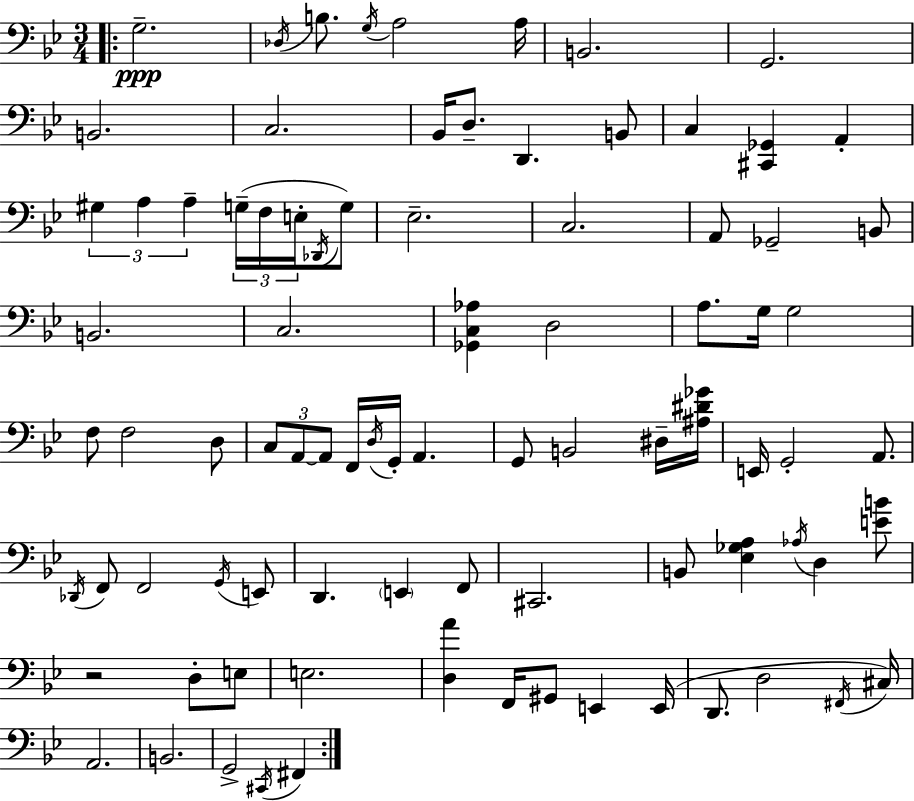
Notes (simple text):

G3/h. {Db3/s} B3/e. {G3/s} A3/h A3/s B2/h. G2/h. B2/h. C3/h. Bb2/s D3/e. D2/q. B2/e C3/q [C#2,Gb2]/q A2/q 3(G#3/q A3/q A3/q) 3(G3/s F3/s E3/s) {Db2/s} G3/e Eb3/h. C3/h. A2/e Gb2/h B2/e B2/h. C3/h. [Gb2,C3,Ab3]/q D3/h A3/e. G3/s G3/h F3/e F3/h D3/e 3(C3/e A2/e A2/e) F2/s {D3/s} G2/s A2/q. G2/e B2/h D#3/s [A#3,D#4,Gb4]/s E2/s G2/h A2/e. {Db2/s} F2/e F2/h {G2/s} E2/e D2/q. E2/q F2/e C#2/h. B2/e [Eb3,Gb3,A3]/q {Ab3/s} D3/q [E4,B4]/e R/h D3/e E3/e E3/h. [D3,A4]/q F2/s G#2/e E2/q E2/s D2/e. D3/h {F#2/s} C#3/s A2/h. B2/h. G2/h {C#2/s} F#2/q